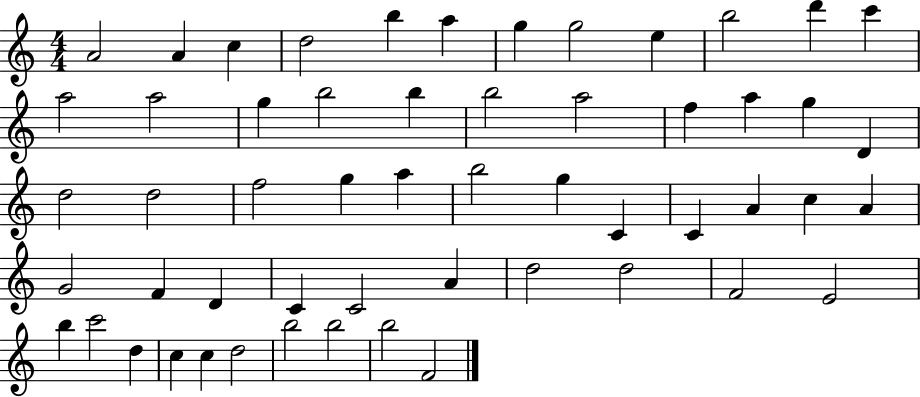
X:1
T:
M:4/4
L:1/8
K:C
A4 A2 c2 | d4 b2 a2 | g2 g4 e2 | b4 d'2 c'2 |
a4 a4 | g2 b4 b2 | b4 a4 | f2 a2 g2 D2 |
d4 d4 | f4 g2 a2 | b4 g2 C2 | C2 A2 c2 A2 |
G4 F2 D2 | C2 C4 A2 | d4 d4 | F4 E4 |
b2 c'4 d2 | c2 c2 d4 | b4 b4 | b4 F4 |]